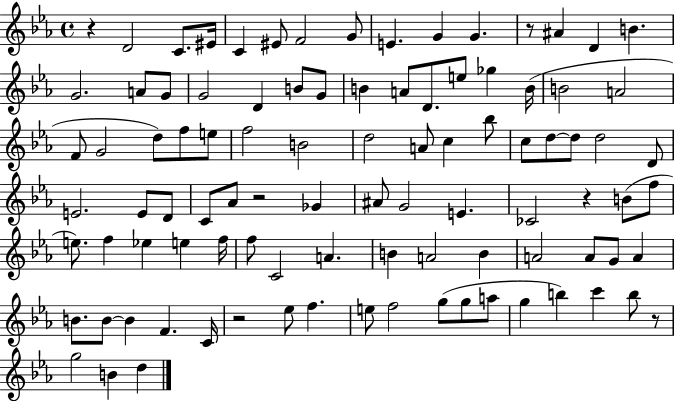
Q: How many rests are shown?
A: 6